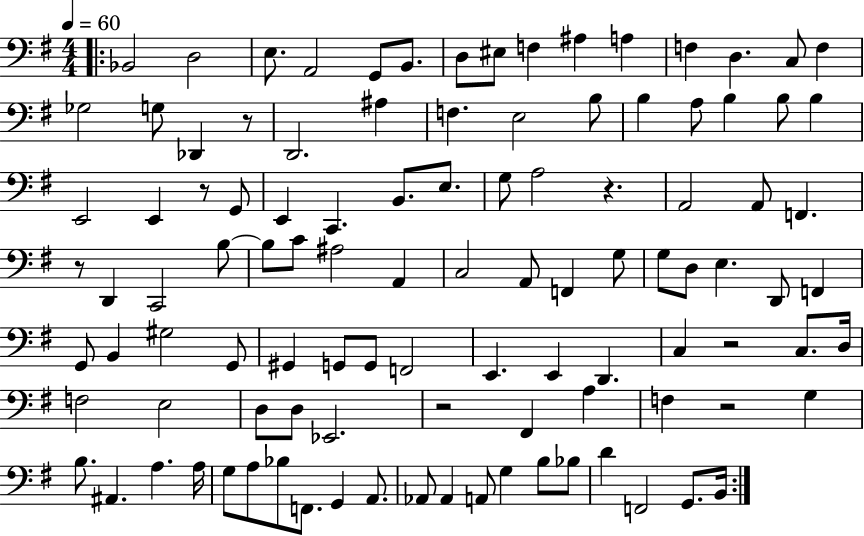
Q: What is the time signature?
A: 4/4